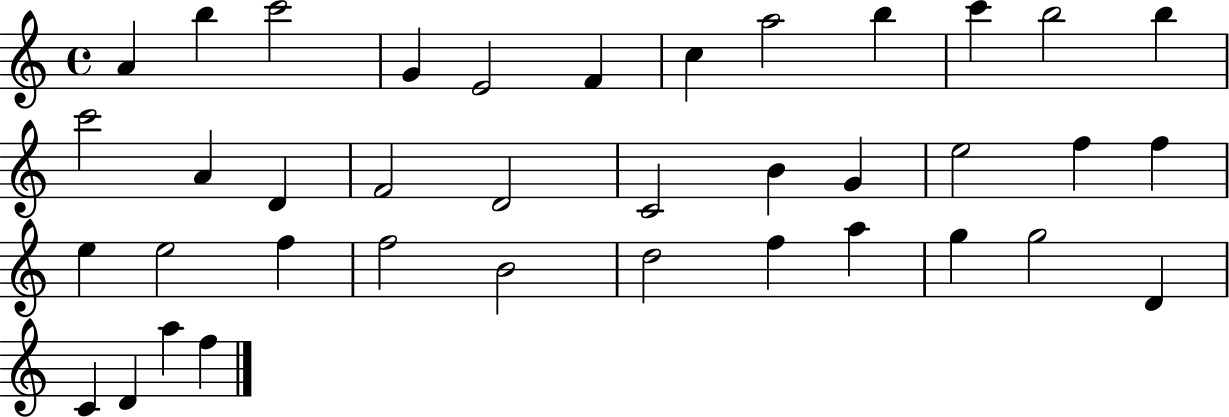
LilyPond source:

{
  \clef treble
  \time 4/4
  \defaultTimeSignature
  \key c \major
  a'4 b''4 c'''2 | g'4 e'2 f'4 | c''4 a''2 b''4 | c'''4 b''2 b''4 | \break c'''2 a'4 d'4 | f'2 d'2 | c'2 b'4 g'4 | e''2 f''4 f''4 | \break e''4 e''2 f''4 | f''2 b'2 | d''2 f''4 a''4 | g''4 g''2 d'4 | \break c'4 d'4 a''4 f''4 | \bar "|."
}